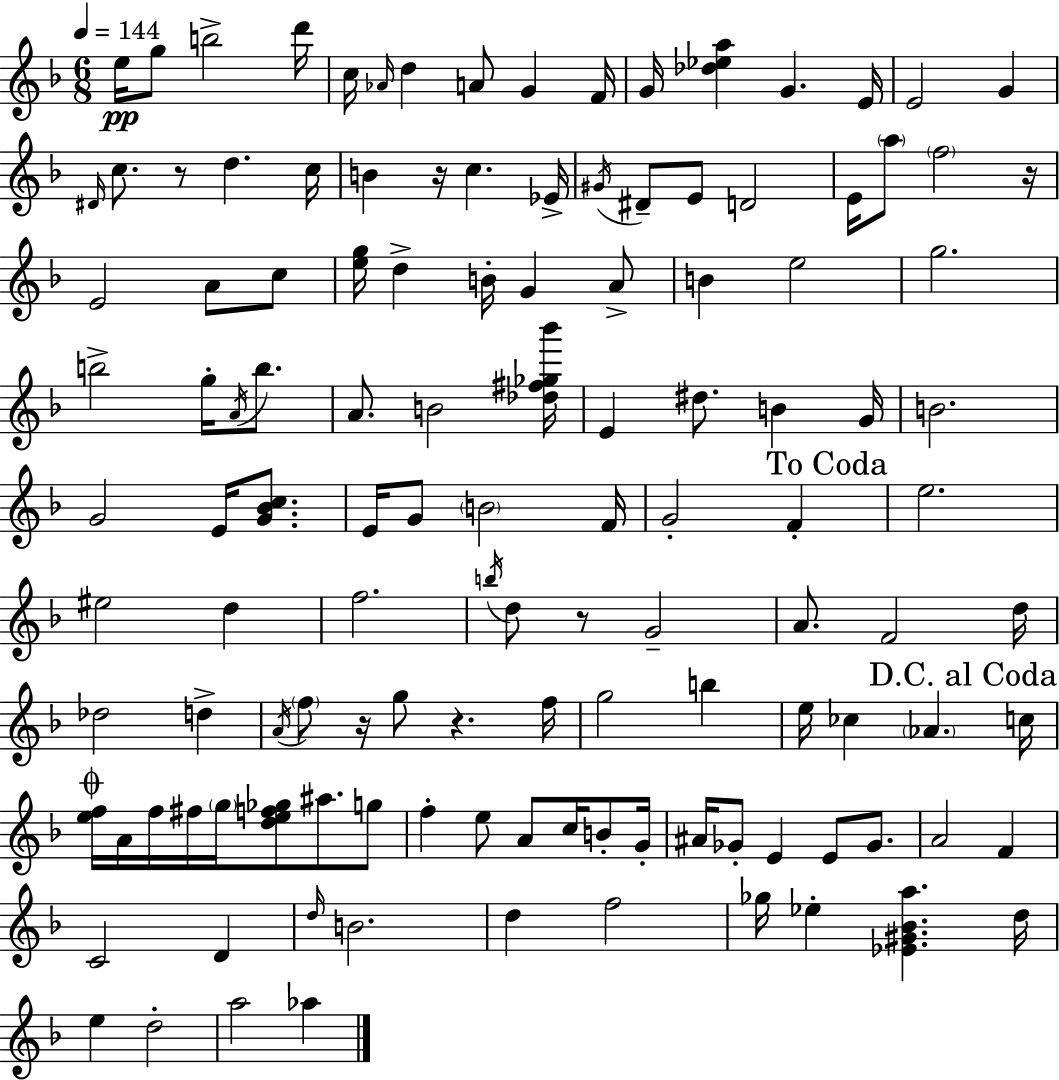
X:1
T:
M:6/8
L:1/8
Q:1/4=144
K:Dm
!pp!e/2 g !accent!=b4 d'/2 | c/2 {_A/2} d2 =A G2 F/2 | G/2 [_d_ea]2 G3 =E/2 | E4 G2 |
{^D/2} c3/2 z =d3 c/2 | =B2 z/2 c3 !accent!_E/2 | {/^G/2} !tenuto!^D E =D4 | E/2 a f4 z/2 |
E4 A c | [eg]/2 !accent!d2 .=B/2 G2 !accent!A | =B2 e4 | g6 |
!accent!=b4 .g/2 {/A/2} =b3/2 | A3/2 =B4 [_d^f_g_b']/2 | E2 ^d3/2 =B2 G/2 | =B6 |
G4 E/2 [GBc]3/2 | E/2 G =B4 F/2 | .G4 .F2 "^To Coda"| e6 |
^e4 d2 | f6 | {/=b/2} d z !tenuto!G4 | A3/2 F4 d/2 |
_d4 !accent!=d2 | {/A/2} f z/2 g z3 f/2 | g4 =b2 | e/2 _c2 _A3 =c/2 "^D.C. al Coda"|
!coda![ef]/2 A/2 f/2 ^f/2 g/2 [de=f_g] ^a3/2 =g | .f2 e A c/2 .=B .G/2 | ^A/2 ._G E2 E _G3/2 | A4 F2 |
C4 D2 | {d/2} =B6 | d2 f4 | _g/2 ._e2 [_E^GBa]3 d/2 |
e2 .d4 | a4 _a2 |]